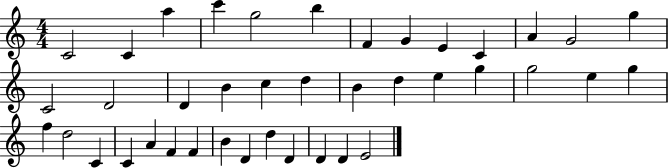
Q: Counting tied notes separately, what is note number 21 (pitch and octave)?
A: D5